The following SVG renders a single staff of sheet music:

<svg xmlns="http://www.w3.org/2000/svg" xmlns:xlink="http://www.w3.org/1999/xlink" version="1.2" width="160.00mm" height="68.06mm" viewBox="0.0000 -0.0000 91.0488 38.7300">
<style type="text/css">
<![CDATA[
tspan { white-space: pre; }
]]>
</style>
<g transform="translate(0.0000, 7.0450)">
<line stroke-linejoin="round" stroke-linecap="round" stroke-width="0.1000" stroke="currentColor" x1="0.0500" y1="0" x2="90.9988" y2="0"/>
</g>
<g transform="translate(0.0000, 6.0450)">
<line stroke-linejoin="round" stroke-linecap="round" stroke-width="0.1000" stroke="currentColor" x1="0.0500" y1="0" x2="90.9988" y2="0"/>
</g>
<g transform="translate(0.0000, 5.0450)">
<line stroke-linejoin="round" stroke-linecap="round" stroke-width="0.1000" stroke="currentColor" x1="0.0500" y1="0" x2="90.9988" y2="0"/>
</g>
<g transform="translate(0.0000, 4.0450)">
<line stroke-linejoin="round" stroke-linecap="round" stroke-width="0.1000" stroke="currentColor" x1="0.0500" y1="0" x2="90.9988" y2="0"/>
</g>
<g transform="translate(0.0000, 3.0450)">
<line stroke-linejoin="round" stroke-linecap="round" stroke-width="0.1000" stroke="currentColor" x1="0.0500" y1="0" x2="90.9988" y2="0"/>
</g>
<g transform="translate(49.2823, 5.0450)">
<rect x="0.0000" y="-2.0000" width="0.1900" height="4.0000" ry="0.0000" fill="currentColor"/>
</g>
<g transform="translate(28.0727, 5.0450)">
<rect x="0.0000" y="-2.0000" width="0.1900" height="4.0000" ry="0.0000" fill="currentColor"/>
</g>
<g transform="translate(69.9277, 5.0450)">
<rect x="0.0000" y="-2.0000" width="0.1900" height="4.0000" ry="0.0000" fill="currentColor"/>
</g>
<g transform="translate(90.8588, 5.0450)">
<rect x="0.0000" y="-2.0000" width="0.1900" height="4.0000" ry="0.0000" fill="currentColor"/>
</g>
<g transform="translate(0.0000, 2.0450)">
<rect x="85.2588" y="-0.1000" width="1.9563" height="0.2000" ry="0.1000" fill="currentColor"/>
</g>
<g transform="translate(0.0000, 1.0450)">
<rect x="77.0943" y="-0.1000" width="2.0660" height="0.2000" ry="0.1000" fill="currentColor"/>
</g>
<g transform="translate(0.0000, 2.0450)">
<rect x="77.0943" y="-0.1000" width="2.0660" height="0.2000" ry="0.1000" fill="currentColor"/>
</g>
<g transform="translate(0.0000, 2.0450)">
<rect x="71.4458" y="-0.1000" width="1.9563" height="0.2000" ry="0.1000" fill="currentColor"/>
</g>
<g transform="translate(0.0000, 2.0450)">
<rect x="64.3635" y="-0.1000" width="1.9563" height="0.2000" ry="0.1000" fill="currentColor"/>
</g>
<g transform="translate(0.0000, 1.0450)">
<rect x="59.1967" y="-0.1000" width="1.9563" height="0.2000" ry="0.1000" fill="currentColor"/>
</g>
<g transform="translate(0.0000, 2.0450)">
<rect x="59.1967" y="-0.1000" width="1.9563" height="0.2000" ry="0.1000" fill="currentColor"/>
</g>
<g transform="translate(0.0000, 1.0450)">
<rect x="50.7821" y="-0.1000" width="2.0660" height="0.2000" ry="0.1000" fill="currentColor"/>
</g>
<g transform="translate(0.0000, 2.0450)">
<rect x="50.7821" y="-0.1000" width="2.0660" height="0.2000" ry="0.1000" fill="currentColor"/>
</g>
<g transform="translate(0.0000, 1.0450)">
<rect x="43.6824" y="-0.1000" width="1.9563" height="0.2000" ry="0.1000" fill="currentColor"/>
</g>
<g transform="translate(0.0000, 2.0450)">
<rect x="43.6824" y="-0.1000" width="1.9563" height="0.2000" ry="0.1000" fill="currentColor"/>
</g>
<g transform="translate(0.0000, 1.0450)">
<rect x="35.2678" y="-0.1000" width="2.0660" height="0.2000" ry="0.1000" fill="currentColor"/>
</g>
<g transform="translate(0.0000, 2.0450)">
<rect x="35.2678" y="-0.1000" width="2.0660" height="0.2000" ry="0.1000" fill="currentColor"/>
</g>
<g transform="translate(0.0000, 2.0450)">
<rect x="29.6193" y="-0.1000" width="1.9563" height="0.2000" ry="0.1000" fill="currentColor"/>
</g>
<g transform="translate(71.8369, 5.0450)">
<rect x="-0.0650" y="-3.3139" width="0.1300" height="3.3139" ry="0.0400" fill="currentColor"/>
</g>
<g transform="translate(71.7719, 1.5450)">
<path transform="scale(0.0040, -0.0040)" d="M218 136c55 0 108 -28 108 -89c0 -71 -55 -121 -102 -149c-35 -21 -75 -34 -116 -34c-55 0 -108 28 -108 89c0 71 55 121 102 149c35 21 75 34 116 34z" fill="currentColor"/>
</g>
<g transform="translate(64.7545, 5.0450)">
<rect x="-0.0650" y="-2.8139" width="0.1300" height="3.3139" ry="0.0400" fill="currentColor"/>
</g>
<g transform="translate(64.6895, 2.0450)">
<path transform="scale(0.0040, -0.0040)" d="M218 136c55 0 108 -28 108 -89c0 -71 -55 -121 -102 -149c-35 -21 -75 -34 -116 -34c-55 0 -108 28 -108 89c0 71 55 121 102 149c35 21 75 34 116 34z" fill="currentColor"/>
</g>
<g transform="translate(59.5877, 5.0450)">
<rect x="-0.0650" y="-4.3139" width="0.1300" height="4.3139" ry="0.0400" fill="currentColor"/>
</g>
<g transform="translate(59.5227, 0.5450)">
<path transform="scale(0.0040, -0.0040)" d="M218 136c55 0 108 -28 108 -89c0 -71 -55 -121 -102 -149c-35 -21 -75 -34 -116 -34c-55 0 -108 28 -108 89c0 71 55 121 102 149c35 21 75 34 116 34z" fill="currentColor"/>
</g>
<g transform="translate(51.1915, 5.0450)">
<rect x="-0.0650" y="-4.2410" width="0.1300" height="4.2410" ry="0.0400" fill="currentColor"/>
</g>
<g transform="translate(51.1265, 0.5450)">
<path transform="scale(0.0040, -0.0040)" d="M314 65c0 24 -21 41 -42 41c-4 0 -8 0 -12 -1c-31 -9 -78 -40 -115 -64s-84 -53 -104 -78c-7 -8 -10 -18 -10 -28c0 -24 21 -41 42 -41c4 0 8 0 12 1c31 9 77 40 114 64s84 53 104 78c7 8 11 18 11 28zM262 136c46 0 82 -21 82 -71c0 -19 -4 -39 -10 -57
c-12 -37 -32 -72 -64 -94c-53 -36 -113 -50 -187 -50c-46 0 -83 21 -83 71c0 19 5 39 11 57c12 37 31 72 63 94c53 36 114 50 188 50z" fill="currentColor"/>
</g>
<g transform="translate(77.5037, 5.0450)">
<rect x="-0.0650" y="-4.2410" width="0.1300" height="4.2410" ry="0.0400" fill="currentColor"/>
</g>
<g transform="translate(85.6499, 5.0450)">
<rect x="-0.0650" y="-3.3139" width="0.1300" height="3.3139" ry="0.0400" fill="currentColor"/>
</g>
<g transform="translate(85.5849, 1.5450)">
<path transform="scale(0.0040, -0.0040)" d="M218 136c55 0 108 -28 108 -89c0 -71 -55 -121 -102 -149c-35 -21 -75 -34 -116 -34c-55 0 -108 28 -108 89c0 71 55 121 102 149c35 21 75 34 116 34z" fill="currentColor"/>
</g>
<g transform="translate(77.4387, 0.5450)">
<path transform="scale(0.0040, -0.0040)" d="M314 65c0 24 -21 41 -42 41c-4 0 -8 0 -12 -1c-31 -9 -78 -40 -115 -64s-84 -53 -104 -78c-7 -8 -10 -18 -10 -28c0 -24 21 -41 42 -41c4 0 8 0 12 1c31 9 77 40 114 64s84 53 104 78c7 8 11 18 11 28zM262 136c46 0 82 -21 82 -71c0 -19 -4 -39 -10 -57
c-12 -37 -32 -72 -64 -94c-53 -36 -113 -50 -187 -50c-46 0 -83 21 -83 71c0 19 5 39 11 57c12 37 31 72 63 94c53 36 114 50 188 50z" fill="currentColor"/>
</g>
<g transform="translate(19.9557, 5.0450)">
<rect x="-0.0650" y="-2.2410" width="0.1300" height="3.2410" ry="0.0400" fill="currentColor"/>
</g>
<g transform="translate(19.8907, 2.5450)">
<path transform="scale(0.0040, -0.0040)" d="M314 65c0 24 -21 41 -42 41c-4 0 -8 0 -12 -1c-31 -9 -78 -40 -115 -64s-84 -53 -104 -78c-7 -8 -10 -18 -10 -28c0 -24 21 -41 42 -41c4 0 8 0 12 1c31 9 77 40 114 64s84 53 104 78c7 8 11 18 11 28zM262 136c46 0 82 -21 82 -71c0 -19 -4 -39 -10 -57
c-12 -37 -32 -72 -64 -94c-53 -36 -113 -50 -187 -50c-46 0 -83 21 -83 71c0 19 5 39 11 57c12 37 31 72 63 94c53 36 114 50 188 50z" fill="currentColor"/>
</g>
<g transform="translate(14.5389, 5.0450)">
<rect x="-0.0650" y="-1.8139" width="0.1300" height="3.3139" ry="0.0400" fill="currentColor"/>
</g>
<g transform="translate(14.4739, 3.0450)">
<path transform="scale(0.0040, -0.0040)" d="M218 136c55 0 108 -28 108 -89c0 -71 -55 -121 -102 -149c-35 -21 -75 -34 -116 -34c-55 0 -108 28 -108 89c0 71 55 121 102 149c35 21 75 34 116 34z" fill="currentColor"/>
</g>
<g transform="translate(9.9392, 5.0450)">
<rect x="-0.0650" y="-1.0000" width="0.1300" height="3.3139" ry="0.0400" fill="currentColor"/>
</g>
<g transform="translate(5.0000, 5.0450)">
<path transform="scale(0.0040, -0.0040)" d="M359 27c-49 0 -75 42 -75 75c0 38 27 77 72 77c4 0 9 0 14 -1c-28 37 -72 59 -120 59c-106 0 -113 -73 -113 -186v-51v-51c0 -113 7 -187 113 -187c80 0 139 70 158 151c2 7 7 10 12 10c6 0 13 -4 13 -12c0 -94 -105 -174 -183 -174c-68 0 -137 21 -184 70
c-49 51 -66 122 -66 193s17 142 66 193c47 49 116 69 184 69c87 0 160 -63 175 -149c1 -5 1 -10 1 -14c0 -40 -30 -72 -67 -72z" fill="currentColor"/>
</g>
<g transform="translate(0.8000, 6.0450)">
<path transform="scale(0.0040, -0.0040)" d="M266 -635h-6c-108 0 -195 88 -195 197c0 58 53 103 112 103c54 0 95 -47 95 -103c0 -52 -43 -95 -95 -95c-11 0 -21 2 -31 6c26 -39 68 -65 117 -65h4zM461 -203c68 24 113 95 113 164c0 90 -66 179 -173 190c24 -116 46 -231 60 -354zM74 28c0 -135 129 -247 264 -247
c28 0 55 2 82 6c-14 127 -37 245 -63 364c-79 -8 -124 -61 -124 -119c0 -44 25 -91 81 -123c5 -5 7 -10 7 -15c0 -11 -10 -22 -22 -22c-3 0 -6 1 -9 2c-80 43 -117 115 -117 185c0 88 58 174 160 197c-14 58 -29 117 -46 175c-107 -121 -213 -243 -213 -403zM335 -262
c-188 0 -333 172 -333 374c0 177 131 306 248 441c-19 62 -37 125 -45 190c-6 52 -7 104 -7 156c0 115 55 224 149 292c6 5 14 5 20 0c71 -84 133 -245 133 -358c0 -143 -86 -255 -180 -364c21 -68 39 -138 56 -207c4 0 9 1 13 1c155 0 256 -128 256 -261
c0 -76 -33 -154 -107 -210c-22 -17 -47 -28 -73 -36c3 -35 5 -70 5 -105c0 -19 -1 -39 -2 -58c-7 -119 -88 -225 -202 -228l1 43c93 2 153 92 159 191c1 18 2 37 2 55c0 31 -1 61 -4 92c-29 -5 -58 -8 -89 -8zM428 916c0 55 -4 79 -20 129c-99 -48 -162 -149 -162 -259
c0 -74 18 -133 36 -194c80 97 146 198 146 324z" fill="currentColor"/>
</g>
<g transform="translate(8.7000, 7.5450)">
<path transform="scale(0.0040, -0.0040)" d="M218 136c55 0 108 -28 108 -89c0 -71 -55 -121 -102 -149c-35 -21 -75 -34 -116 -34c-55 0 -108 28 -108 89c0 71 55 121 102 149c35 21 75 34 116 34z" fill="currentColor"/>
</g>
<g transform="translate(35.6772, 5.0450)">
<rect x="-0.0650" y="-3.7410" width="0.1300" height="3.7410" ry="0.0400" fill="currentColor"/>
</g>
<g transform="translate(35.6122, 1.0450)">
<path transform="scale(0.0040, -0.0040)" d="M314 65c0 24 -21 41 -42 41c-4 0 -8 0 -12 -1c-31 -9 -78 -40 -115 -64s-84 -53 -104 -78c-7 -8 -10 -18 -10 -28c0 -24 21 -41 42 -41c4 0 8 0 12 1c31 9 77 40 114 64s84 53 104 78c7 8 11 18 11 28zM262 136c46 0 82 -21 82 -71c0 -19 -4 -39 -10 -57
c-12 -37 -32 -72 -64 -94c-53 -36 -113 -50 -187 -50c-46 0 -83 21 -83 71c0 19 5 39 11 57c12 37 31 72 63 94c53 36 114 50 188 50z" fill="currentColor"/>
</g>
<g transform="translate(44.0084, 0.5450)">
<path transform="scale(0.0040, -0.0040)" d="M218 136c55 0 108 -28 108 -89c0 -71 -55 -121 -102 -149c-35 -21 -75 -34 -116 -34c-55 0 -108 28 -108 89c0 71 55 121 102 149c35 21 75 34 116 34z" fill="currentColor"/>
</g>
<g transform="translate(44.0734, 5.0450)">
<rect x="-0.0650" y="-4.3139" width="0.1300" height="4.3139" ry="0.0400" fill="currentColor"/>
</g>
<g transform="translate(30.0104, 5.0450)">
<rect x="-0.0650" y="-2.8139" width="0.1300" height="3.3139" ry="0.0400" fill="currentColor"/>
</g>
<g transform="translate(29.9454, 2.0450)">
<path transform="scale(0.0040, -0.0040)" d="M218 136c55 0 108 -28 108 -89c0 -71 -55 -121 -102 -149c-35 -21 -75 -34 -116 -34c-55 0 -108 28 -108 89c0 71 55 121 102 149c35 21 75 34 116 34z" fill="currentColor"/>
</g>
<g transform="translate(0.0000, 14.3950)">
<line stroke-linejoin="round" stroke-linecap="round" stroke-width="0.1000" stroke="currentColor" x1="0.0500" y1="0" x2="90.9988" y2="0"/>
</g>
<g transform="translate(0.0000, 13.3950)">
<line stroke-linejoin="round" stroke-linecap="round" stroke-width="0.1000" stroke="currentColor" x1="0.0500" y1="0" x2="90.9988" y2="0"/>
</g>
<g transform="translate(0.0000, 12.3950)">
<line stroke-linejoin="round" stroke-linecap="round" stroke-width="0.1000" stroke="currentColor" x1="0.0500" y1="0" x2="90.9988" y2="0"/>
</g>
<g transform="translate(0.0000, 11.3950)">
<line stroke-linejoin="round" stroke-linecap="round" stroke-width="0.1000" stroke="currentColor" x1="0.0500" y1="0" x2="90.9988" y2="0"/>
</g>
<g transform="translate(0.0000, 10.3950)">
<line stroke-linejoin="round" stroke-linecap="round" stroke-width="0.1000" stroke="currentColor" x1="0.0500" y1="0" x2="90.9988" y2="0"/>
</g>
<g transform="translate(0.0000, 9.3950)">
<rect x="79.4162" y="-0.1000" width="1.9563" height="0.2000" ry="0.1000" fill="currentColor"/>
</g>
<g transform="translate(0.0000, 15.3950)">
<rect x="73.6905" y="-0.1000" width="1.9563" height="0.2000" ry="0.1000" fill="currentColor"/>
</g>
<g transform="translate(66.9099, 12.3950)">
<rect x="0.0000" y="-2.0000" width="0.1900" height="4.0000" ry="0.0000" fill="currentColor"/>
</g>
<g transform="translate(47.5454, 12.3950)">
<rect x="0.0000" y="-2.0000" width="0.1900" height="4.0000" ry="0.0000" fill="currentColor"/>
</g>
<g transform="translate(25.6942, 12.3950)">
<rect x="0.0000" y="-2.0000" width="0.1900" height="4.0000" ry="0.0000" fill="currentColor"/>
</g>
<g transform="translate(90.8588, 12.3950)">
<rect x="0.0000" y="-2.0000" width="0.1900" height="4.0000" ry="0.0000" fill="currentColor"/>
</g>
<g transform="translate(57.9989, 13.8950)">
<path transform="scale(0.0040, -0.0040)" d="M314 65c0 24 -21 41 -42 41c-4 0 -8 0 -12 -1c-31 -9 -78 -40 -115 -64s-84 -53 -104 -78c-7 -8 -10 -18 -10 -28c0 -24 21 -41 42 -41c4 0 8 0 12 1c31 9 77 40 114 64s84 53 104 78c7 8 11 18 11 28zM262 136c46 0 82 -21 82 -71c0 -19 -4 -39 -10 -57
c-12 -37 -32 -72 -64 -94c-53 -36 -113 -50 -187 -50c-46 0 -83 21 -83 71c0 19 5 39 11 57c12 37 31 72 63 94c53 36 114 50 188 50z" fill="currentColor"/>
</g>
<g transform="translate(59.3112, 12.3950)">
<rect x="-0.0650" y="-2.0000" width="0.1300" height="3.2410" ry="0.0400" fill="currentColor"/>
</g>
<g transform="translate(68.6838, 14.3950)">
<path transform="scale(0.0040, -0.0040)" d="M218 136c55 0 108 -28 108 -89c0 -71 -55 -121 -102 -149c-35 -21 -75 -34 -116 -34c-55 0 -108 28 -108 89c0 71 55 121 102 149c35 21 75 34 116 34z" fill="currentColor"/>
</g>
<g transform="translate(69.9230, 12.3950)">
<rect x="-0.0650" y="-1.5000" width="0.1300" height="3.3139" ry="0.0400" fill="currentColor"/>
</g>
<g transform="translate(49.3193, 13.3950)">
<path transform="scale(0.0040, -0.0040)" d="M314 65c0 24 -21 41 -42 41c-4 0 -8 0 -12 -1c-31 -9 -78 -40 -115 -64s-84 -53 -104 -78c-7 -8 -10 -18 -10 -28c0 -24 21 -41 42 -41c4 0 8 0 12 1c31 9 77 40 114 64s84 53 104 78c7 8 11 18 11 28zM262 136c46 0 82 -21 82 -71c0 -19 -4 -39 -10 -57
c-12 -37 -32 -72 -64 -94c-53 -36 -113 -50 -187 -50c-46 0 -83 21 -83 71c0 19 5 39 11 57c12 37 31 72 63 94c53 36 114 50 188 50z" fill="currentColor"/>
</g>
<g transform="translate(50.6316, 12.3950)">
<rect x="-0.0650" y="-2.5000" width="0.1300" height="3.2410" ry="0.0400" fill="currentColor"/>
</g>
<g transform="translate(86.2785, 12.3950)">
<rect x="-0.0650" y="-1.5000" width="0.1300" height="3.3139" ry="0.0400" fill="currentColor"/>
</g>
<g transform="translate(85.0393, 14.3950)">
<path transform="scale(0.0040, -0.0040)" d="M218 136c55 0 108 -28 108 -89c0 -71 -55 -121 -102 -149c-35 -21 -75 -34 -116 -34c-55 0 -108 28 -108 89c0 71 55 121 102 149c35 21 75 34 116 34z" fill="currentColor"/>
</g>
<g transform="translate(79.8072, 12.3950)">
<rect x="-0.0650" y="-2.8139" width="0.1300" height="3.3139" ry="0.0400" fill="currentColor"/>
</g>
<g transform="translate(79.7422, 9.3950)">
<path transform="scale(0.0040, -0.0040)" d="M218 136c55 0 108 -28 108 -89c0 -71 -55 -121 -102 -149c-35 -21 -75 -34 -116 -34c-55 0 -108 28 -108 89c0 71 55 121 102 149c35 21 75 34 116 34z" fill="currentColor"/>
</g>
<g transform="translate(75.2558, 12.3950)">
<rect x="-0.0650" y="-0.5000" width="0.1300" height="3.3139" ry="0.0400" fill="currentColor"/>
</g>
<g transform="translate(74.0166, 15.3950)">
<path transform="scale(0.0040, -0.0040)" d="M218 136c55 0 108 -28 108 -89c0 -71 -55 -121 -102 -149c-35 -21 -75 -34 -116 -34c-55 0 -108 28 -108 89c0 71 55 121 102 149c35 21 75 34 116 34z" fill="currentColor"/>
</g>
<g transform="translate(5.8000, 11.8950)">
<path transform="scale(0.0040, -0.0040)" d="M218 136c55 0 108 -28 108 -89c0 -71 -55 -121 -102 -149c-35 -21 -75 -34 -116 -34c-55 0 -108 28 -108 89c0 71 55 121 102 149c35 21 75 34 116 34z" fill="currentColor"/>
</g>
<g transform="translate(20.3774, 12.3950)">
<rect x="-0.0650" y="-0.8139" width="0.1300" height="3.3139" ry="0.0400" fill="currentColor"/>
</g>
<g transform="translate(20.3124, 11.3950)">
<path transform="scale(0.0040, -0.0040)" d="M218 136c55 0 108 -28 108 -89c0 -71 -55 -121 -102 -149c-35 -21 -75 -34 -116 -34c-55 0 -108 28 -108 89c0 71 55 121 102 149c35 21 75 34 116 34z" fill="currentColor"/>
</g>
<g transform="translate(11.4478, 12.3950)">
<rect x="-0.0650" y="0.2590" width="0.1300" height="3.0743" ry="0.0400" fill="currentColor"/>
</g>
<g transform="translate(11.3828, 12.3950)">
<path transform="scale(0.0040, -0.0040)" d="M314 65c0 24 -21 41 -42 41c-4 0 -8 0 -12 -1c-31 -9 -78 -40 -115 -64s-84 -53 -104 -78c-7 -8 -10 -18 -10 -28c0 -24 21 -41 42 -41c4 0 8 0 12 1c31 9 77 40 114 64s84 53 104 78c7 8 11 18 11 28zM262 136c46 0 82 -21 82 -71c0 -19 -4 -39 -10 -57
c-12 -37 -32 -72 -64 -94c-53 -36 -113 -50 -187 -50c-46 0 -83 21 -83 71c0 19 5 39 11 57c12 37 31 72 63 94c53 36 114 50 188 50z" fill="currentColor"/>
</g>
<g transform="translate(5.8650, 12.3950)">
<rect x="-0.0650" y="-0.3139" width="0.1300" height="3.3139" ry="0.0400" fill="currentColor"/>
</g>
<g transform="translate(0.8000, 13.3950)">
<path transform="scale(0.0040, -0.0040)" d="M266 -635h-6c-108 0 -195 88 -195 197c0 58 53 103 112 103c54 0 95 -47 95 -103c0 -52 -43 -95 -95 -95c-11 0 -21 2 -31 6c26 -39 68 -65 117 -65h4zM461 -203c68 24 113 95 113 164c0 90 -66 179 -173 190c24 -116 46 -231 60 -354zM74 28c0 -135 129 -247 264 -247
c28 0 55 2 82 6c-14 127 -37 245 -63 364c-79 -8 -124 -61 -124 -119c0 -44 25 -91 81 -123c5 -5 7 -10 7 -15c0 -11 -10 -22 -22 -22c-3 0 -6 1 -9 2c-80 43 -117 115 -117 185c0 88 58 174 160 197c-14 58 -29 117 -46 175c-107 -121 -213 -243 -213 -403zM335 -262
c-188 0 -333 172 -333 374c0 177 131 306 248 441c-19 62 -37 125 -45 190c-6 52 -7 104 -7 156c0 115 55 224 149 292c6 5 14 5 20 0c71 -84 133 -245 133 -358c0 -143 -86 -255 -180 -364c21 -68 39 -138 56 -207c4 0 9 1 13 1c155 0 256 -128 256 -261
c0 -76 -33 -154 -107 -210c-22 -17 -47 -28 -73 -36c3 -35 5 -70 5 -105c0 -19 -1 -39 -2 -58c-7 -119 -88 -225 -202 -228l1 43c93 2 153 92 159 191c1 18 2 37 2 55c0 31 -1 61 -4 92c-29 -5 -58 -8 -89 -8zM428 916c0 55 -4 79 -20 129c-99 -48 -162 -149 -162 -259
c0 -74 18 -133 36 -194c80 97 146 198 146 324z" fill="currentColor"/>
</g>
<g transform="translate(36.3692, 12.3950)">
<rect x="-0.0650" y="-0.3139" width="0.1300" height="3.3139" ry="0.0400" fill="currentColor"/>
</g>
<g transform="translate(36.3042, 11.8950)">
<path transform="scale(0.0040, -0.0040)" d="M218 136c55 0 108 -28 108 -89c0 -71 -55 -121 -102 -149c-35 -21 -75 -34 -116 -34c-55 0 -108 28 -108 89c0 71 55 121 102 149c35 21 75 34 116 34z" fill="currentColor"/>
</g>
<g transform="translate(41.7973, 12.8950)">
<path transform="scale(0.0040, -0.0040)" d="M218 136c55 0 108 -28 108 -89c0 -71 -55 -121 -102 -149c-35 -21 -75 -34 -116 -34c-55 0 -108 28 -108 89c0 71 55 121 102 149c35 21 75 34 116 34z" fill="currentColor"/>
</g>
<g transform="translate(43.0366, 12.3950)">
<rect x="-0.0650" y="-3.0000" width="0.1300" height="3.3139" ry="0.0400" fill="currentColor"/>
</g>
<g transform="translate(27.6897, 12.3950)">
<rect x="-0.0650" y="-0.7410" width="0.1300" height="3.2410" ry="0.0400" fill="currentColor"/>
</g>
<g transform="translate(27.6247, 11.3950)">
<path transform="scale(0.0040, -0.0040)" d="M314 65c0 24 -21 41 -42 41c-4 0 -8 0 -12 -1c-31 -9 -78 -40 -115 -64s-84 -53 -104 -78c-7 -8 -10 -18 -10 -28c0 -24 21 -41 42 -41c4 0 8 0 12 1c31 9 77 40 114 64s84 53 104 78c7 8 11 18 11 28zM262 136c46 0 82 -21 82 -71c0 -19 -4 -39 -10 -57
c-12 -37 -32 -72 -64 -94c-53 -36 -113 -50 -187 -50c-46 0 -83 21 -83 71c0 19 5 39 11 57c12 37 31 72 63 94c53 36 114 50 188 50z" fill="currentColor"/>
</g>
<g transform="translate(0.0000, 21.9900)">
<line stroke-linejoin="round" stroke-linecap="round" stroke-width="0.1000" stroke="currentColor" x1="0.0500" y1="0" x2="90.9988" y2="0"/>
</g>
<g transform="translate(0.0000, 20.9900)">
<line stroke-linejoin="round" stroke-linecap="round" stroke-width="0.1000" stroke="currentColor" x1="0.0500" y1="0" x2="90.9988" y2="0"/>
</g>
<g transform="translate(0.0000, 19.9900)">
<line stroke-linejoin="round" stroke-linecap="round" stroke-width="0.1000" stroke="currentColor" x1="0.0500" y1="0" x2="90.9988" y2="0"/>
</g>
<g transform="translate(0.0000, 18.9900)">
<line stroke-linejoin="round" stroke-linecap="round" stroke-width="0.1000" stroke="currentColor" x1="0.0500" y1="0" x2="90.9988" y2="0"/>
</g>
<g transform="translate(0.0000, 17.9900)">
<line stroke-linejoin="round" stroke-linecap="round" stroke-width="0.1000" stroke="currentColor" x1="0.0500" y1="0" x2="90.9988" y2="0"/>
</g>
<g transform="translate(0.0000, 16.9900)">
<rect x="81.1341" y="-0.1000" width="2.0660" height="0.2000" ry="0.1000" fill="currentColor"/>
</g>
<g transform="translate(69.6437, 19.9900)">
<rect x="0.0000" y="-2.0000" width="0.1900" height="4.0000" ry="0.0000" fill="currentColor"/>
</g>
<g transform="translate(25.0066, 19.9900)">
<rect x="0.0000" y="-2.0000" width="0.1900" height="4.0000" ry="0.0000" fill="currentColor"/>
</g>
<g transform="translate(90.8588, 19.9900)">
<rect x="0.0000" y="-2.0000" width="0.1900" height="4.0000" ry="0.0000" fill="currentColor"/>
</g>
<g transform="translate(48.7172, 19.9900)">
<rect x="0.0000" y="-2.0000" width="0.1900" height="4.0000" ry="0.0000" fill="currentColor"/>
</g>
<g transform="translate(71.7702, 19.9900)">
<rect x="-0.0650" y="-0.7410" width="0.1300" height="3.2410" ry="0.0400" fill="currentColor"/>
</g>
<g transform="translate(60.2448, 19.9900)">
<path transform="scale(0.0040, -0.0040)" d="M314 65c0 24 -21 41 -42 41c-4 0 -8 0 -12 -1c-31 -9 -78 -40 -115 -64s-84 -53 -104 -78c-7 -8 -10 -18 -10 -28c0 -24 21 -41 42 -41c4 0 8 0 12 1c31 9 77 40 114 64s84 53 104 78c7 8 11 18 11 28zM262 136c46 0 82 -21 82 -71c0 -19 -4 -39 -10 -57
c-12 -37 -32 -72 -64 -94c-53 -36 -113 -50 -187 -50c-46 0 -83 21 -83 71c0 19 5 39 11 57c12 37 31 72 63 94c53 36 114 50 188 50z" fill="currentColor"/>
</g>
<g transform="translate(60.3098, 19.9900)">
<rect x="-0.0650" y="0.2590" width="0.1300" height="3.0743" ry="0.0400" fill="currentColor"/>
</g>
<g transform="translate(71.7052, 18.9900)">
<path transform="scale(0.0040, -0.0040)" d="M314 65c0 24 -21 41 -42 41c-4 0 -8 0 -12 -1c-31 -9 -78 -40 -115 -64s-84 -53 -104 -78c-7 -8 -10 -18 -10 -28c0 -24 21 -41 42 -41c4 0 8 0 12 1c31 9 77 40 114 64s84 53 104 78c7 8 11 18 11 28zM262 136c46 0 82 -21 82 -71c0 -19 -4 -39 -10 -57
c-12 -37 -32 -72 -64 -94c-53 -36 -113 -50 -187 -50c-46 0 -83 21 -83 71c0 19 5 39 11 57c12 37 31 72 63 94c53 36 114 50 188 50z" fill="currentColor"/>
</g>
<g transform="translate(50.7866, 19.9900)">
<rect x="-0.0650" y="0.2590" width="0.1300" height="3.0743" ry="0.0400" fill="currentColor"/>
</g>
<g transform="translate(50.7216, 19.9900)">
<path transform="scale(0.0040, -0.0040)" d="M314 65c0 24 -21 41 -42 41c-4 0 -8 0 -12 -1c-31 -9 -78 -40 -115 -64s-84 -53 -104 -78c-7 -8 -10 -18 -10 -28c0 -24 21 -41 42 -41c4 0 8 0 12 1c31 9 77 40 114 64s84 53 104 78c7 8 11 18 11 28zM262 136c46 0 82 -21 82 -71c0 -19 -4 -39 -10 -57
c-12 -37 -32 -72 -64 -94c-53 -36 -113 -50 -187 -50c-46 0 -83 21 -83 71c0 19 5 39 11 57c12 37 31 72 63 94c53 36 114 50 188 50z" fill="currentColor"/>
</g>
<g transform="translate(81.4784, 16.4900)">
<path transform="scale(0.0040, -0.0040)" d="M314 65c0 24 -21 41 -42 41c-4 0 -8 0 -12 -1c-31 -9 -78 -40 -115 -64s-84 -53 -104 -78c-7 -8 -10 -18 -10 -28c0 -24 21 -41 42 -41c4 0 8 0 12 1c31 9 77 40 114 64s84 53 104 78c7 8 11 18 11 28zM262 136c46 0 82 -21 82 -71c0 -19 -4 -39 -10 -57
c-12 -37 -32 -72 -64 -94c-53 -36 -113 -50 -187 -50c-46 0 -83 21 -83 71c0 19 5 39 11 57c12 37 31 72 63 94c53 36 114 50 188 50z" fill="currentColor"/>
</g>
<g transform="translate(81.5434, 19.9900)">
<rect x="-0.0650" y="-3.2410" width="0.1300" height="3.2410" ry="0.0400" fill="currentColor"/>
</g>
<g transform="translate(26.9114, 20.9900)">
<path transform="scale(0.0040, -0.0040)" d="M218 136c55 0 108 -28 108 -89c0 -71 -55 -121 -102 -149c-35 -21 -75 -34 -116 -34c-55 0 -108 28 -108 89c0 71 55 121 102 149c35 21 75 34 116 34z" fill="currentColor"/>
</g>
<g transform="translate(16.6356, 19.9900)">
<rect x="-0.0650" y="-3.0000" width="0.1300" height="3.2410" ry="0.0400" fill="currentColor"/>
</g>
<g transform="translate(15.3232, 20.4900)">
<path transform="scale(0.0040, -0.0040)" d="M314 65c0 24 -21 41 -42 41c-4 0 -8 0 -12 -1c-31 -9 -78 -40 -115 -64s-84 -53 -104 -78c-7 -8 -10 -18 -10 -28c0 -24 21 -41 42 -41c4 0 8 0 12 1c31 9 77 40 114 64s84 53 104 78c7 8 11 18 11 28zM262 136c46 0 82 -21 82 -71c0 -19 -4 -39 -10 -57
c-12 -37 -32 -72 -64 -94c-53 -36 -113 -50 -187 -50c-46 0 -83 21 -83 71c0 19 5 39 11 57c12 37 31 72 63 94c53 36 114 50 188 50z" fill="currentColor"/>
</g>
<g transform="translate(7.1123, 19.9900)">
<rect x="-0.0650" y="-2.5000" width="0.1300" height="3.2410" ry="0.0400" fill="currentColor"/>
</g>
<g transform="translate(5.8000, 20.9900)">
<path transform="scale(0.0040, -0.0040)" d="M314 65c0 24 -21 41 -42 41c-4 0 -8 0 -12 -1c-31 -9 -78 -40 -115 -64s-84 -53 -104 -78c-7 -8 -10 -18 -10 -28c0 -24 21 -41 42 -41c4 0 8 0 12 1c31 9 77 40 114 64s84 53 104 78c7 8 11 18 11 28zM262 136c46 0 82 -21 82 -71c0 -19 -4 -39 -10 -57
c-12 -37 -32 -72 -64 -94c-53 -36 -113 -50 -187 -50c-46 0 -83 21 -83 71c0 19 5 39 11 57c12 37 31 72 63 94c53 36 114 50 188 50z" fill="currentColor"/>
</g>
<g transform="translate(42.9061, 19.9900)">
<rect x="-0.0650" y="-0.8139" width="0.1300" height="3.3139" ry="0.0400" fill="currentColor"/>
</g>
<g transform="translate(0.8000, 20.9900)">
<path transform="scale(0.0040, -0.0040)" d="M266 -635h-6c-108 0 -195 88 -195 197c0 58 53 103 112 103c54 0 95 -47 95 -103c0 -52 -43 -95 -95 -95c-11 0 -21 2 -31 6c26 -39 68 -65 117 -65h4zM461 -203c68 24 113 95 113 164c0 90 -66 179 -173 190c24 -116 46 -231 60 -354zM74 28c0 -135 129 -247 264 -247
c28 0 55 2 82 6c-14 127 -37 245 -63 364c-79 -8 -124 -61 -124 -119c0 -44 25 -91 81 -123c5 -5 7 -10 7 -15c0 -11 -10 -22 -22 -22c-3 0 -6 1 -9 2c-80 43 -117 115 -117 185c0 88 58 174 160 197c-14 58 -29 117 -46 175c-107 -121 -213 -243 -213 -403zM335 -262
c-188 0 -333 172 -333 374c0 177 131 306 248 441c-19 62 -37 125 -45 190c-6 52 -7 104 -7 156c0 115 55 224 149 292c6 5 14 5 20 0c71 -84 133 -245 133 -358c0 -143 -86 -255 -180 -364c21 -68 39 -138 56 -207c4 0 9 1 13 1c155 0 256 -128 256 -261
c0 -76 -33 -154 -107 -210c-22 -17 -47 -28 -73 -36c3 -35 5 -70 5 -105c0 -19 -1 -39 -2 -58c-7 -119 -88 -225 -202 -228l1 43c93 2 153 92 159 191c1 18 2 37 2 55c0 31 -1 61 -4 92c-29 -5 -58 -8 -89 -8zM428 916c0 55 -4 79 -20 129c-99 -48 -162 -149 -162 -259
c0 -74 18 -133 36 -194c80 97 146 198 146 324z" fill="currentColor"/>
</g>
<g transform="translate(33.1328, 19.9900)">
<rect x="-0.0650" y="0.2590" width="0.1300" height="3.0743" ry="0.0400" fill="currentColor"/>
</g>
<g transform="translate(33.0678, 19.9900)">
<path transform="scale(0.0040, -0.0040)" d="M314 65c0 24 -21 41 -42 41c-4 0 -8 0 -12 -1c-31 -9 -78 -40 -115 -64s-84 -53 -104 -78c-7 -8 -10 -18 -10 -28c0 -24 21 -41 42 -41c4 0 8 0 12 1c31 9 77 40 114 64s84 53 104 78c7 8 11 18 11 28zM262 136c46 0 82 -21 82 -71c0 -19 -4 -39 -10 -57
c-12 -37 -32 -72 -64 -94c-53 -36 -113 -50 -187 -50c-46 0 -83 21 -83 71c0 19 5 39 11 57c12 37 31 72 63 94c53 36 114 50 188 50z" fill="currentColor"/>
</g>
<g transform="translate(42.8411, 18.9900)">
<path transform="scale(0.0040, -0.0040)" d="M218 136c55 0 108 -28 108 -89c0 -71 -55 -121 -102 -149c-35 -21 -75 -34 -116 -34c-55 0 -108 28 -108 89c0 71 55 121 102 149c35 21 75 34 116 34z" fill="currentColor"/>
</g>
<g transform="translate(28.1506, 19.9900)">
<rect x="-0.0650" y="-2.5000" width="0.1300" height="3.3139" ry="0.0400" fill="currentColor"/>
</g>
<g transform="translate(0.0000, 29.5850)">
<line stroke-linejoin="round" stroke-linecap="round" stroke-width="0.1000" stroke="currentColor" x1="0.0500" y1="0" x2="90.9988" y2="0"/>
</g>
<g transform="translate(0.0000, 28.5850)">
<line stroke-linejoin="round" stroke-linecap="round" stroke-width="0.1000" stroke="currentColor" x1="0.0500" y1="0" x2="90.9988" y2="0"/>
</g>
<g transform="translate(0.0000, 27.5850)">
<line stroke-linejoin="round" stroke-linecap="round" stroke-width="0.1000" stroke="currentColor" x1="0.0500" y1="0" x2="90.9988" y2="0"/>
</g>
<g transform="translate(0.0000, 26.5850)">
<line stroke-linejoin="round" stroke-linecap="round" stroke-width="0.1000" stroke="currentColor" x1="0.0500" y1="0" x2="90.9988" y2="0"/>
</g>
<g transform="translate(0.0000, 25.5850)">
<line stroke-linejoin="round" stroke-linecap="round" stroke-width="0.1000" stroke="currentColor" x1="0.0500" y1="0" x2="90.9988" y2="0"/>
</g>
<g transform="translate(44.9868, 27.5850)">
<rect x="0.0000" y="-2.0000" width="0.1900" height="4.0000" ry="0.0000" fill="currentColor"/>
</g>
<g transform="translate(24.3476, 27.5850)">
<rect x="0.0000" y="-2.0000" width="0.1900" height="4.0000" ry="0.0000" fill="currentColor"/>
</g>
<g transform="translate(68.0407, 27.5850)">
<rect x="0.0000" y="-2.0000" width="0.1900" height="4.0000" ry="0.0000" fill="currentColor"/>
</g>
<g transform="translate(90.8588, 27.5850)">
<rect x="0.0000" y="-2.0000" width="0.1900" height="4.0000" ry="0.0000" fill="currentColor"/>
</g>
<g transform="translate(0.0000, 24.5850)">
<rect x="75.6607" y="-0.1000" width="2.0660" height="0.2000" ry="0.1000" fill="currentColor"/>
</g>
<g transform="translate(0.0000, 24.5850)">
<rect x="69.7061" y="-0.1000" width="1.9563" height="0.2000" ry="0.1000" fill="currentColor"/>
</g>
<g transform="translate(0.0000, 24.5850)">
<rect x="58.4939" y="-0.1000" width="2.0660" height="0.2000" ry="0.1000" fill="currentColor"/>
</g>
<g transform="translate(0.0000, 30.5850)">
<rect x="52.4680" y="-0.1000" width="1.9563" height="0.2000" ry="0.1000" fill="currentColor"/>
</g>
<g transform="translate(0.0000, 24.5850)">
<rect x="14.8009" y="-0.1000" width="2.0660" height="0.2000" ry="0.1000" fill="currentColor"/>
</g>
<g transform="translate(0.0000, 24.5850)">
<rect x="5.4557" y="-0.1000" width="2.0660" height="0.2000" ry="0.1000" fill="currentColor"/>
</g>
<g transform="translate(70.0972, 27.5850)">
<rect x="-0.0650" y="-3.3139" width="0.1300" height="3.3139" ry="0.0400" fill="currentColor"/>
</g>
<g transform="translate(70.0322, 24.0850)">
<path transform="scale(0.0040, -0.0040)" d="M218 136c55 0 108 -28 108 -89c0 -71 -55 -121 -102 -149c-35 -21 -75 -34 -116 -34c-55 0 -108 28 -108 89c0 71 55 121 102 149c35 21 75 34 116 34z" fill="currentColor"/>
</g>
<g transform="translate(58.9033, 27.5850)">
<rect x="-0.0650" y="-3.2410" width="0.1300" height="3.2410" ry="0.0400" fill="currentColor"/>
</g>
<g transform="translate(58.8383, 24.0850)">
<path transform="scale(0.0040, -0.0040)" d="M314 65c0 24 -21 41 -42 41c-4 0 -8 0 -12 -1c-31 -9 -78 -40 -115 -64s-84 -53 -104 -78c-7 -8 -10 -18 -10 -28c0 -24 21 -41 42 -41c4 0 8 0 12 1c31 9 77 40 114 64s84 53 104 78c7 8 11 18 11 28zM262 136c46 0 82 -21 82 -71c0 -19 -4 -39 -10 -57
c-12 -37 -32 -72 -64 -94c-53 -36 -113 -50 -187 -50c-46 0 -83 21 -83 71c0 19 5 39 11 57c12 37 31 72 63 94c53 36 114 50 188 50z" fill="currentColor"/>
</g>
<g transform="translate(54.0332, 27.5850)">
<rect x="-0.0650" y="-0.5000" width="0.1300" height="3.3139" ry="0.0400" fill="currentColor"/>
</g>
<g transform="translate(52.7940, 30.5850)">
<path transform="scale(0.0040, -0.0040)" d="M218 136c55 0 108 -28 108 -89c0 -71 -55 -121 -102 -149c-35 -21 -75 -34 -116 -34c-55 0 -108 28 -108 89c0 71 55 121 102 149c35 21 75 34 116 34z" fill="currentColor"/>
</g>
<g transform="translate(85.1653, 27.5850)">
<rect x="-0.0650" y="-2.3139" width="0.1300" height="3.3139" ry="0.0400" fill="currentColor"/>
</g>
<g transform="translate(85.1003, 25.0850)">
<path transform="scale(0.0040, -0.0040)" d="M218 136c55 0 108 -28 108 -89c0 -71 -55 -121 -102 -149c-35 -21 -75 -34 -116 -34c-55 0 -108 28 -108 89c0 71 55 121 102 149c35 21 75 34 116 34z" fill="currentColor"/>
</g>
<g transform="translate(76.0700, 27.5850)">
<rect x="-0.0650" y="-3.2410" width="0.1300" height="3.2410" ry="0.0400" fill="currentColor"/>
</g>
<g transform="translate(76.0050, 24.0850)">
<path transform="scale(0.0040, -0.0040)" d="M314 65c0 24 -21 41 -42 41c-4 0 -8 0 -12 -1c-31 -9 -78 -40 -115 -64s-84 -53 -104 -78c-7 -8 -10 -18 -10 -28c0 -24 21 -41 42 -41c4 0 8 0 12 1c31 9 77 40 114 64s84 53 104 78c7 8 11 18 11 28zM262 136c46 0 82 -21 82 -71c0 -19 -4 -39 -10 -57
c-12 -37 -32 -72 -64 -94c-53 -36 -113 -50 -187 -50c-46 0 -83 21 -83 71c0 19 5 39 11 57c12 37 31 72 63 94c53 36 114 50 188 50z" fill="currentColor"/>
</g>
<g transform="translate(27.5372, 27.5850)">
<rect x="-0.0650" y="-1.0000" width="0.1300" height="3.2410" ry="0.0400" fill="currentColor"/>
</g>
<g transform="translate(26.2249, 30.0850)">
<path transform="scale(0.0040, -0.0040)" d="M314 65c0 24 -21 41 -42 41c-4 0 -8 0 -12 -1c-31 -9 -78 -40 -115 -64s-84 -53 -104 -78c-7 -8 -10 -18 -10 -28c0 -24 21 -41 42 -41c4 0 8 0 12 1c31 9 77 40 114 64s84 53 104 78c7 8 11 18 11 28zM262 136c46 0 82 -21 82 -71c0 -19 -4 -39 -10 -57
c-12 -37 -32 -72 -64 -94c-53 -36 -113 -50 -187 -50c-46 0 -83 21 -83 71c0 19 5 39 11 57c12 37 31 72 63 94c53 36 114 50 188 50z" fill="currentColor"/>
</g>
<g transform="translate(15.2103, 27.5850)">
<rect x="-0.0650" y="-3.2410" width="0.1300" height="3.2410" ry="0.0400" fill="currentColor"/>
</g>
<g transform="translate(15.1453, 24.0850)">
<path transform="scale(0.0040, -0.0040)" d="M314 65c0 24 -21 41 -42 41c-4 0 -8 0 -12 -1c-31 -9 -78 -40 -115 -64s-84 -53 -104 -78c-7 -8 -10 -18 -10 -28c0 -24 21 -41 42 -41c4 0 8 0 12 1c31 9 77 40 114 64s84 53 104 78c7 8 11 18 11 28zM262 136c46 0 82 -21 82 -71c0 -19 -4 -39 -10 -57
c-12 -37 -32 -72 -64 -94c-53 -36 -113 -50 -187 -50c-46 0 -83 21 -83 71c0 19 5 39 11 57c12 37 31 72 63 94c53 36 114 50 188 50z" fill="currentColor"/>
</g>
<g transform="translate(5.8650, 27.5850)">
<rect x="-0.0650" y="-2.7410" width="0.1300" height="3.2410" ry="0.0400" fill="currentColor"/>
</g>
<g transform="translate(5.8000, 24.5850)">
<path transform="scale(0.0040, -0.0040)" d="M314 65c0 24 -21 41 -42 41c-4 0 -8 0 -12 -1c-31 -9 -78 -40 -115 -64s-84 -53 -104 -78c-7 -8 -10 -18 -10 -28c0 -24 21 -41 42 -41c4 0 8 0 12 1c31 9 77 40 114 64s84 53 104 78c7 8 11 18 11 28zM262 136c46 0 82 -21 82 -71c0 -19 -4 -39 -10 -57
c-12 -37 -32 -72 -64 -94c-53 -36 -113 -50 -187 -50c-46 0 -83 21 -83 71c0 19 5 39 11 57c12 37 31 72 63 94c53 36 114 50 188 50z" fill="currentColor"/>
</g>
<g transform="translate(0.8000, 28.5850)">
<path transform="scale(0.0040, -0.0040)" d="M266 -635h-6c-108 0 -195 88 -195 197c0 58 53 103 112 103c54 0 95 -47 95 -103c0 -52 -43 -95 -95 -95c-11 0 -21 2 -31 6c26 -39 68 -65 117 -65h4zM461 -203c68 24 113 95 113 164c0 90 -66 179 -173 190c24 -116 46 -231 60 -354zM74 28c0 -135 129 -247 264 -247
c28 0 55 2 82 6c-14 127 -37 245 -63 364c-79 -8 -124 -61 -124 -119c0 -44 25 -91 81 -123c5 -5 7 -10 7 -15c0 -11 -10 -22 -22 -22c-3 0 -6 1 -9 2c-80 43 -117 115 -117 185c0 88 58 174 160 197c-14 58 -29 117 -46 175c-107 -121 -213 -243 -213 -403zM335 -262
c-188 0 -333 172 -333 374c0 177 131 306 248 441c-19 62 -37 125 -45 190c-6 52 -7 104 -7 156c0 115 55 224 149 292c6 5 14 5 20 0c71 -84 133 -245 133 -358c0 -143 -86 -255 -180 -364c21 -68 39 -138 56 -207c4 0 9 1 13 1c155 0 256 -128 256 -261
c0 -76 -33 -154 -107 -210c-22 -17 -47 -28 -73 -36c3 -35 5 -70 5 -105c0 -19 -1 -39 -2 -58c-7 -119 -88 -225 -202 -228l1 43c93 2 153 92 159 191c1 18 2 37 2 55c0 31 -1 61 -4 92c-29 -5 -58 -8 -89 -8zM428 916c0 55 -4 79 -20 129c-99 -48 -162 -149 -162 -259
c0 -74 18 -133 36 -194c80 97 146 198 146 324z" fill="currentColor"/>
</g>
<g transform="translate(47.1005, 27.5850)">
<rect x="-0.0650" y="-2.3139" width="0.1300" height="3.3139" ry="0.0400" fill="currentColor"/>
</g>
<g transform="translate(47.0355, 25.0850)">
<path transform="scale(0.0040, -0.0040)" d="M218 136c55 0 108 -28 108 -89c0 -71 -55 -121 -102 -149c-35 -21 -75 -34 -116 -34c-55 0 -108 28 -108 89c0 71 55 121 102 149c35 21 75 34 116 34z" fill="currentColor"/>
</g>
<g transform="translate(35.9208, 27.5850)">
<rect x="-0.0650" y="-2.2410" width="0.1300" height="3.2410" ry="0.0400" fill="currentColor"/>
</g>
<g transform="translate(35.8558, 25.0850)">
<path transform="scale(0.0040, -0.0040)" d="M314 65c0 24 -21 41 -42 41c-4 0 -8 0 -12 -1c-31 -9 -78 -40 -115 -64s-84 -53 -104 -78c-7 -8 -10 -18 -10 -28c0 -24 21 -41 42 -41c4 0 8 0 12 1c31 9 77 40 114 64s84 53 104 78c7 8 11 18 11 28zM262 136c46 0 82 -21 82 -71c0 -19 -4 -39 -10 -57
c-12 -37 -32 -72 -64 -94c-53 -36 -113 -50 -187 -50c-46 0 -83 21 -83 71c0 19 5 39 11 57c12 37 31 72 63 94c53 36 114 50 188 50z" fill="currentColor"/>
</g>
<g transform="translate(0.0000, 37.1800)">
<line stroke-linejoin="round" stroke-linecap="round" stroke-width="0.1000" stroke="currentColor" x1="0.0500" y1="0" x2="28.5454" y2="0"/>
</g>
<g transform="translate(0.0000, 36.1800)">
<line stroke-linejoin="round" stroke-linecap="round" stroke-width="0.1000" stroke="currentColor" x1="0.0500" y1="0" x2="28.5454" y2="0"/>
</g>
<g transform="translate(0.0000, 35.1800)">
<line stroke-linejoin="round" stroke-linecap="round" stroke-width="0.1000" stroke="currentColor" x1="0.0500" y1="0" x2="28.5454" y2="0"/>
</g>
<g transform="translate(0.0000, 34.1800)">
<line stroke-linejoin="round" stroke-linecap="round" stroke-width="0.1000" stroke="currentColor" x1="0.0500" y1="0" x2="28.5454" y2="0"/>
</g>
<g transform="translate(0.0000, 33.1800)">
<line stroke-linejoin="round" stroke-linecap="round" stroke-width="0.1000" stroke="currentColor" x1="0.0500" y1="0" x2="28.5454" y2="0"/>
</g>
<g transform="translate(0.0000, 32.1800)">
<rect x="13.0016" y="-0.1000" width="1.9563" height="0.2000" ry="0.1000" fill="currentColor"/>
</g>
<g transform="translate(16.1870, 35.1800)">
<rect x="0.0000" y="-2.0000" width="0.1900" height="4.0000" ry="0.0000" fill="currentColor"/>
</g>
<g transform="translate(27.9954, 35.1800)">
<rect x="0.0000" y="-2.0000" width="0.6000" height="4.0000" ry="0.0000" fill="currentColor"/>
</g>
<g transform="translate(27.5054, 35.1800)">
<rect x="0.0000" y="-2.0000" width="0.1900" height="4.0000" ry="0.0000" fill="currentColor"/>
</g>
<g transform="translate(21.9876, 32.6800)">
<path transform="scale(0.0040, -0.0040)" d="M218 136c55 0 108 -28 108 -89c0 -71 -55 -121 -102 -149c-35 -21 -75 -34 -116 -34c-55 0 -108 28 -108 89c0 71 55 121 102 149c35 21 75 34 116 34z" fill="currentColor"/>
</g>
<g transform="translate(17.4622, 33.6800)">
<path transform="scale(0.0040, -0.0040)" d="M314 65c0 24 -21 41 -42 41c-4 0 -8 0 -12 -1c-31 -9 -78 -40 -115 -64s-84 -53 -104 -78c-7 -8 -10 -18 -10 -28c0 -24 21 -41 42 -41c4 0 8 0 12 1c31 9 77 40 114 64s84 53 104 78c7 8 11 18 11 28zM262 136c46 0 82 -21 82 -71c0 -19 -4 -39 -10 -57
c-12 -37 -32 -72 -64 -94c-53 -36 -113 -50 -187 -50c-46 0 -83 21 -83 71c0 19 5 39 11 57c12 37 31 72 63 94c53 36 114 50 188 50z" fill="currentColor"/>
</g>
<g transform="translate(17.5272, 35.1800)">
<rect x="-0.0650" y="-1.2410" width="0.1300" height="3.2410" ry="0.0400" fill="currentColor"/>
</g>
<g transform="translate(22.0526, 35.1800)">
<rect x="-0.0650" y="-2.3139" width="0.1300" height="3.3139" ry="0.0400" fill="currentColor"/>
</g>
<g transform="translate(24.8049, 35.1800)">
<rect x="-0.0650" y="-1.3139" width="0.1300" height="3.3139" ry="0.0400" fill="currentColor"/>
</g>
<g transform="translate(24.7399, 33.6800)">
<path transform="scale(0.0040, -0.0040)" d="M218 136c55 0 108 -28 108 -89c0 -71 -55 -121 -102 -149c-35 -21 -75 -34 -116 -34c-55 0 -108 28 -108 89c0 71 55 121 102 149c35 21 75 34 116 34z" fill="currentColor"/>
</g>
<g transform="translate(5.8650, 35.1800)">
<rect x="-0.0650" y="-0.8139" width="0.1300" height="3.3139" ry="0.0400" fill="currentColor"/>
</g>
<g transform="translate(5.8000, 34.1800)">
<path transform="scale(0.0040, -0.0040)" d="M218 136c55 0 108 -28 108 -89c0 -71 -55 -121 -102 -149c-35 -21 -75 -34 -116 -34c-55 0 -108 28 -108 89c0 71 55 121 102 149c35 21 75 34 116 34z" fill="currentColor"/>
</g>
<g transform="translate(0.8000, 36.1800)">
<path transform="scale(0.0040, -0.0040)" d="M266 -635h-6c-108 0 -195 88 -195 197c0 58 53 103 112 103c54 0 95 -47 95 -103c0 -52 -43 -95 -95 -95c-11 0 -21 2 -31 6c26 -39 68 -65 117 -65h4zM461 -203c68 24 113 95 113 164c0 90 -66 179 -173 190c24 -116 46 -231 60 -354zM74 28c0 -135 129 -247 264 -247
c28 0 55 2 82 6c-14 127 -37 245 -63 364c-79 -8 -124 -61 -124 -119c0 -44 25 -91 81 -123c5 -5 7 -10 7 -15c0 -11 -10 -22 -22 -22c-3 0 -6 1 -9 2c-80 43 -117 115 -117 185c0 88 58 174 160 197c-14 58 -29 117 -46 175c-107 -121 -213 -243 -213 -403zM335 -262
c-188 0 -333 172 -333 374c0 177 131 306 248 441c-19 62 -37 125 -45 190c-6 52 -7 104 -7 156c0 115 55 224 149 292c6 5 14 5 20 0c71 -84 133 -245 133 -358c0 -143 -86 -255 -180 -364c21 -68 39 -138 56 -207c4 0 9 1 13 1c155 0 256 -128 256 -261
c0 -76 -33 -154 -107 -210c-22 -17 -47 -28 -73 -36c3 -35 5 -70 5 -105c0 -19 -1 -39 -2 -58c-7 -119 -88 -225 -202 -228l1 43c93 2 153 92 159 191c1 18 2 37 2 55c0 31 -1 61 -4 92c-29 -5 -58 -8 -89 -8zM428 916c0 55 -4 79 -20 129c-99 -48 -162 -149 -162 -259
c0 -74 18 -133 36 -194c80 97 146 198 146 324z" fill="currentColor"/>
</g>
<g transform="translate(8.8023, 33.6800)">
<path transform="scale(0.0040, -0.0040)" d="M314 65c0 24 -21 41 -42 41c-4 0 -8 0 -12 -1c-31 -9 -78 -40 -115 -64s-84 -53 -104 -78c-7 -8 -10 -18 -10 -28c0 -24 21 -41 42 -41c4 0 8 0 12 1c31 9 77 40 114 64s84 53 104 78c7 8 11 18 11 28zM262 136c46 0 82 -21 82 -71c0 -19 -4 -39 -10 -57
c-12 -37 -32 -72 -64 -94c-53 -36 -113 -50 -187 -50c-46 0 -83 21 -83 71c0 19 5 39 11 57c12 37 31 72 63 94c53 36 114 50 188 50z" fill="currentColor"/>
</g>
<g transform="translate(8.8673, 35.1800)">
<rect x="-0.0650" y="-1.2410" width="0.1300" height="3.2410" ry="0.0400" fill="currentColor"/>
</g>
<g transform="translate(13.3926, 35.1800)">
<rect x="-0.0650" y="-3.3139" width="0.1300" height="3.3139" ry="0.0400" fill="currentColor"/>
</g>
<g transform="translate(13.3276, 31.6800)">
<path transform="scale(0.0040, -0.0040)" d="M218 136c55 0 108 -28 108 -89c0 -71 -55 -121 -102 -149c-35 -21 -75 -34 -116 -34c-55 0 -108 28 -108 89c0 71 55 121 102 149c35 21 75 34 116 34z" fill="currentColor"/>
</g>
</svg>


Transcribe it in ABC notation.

X:1
T:
M:C
L:1/8
K:C
D2 f2 g4 | a2 c'4 d'2 | d'4 d'2 a2 | b2 d'4 b2 |
c2 B4 d2 | d4 c2 A2 | G4 F4 | E2 C2 a2 E2 |
G4 A4 | G2 B4 d2 | B4 B4 | d4 b4 |
a4 b4 | D4 g4 | g2 C2 b4 | b2 b4 g2 |
d2 e4 b2 | e4 g2 e2 |]